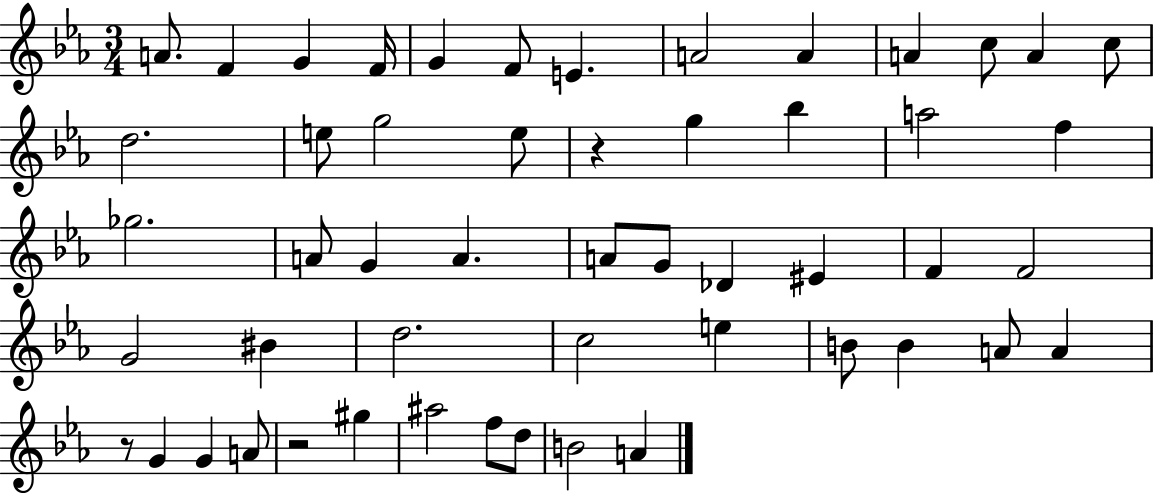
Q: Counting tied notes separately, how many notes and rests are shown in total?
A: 52